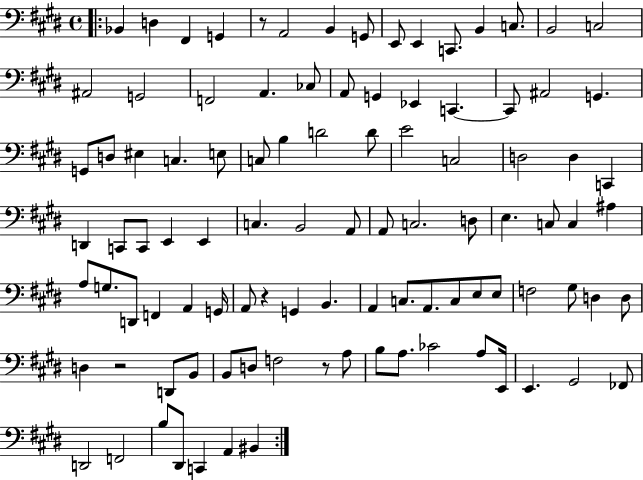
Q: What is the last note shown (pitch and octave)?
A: B#2